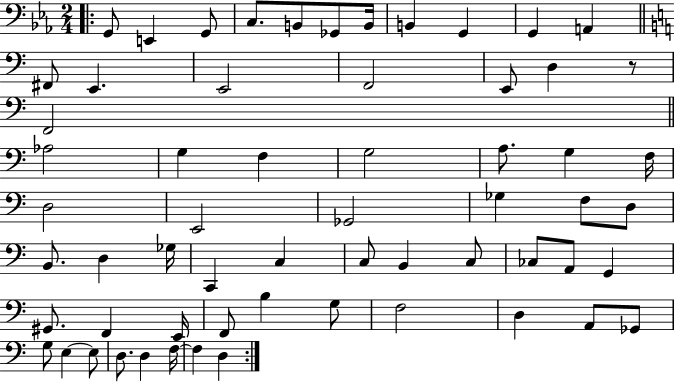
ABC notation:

X:1
T:
M:2/4
L:1/8
K:Eb clef=bass
|: G,, =E,,2 G,, | C,3/2 =B,, _G,, =B,,/2 | =B,,2 G,,2 | G,,2 =A,,2 ||
K:C clef=bass
^F,, E,,3 | E,,4 | F,,4 | E,, D,2 z |
F,,4 ||
K:C clef=bass
_A,4 | G,2 F,2 | G,4 | A,3/2 G,2 F,/2 |
D,4 | E,,4 | _G,,4 | _G,2 F, D, |
B,,3/2 D,2 _G,/2 | C,,2 C,2 | C, B,,2 C, | _C, A,, G,,2 |
^G,,3/2 F,,2 E,,/2 | F,, B,2 G, | F,4 | D,2 A,, _G,, |
G, E,2- E, | D,3/2 D,2 F,/2- | F,2 D,2 :|